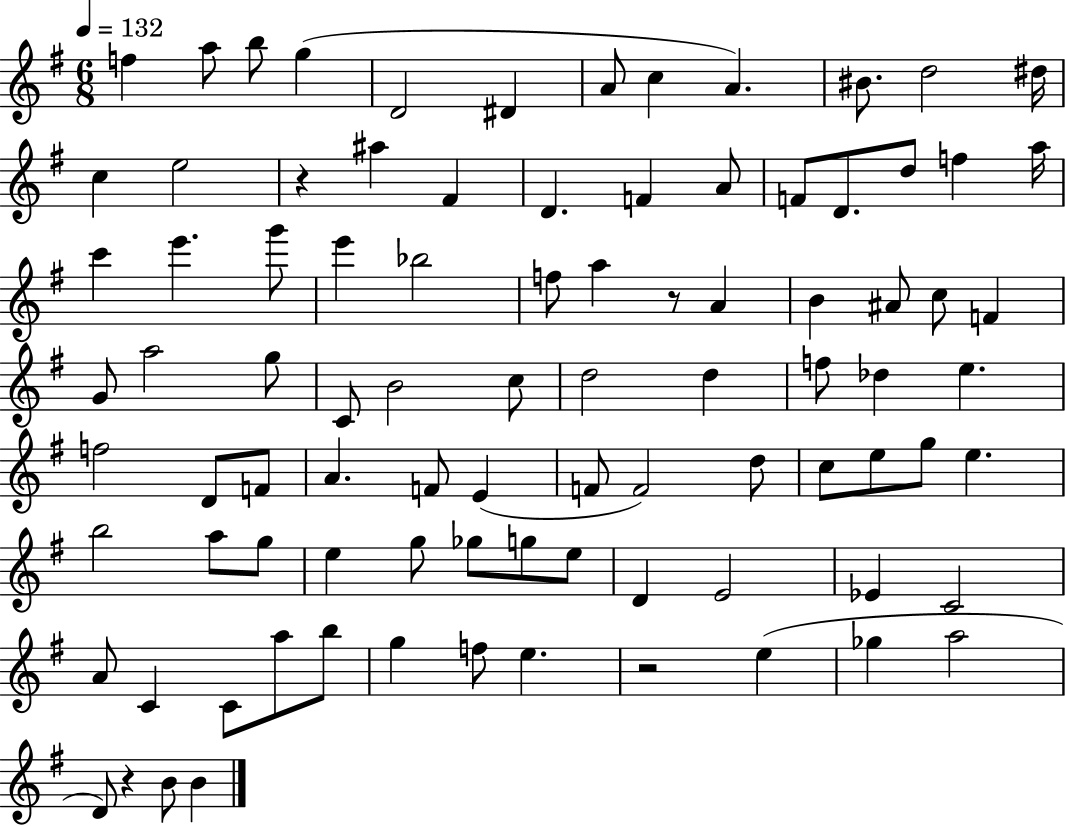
{
  \clef treble
  \numericTimeSignature
  \time 6/8
  \key g \major
  \tempo 4 = 132
  f''4 a''8 b''8 g''4( | d'2 dis'4 | a'8 c''4 a'4.) | bis'8. d''2 dis''16 | \break c''4 e''2 | r4 ais''4 fis'4 | d'4. f'4 a'8 | f'8 d'8. d''8 f''4 a''16 | \break c'''4 e'''4. g'''8 | e'''4 bes''2 | f''8 a''4 r8 a'4 | b'4 ais'8 c''8 f'4 | \break g'8 a''2 g''8 | c'8 b'2 c''8 | d''2 d''4 | f''8 des''4 e''4. | \break f''2 d'8 f'8 | a'4. f'8 e'4( | f'8 f'2) d''8 | c''8 e''8 g''8 e''4. | \break b''2 a''8 g''8 | e''4 g''8 ges''8 g''8 e''8 | d'4 e'2 | ees'4 c'2 | \break a'8 c'4 c'8 a''8 b''8 | g''4 f''8 e''4. | r2 e''4( | ges''4 a''2 | \break d'8) r4 b'8 b'4 | \bar "|."
}